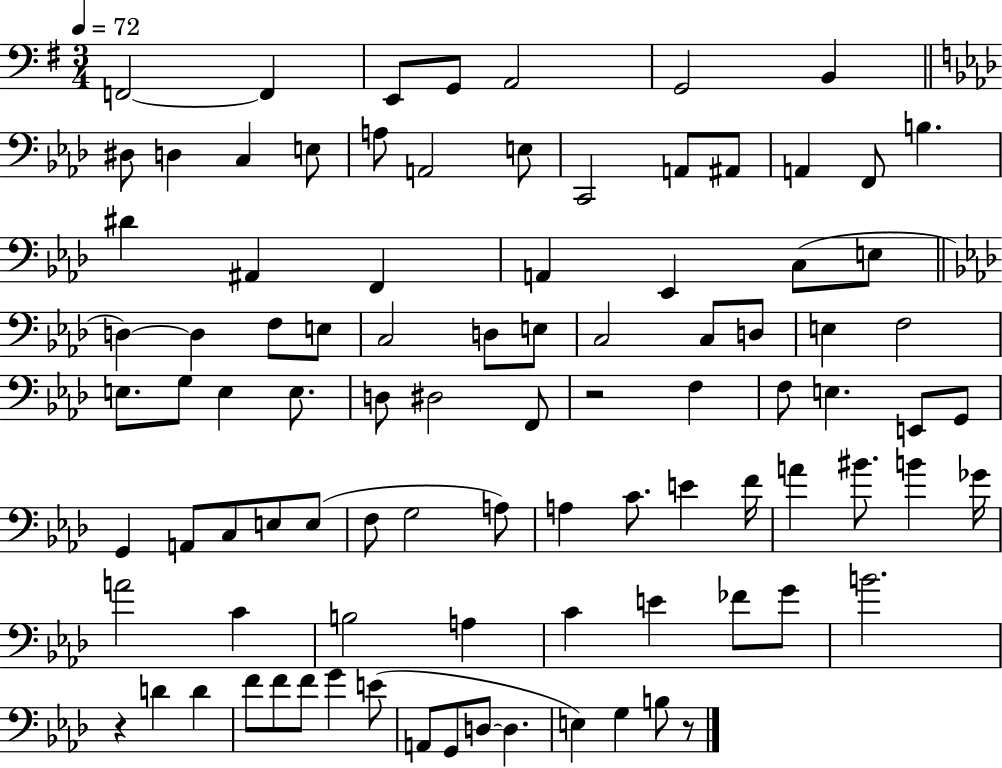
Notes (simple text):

F2/h F2/q E2/e G2/e A2/h G2/h B2/q D#3/e D3/q C3/q E3/e A3/e A2/h E3/e C2/h A2/e A#2/e A2/q F2/e B3/q. D#4/q A#2/q F2/q A2/q Eb2/q C3/e E3/e D3/q D3/q F3/e E3/e C3/h D3/e E3/e C3/h C3/e D3/e E3/q F3/h E3/e. G3/e E3/q E3/e. D3/e D#3/h F2/e R/h F3/q F3/e E3/q. E2/e G2/e G2/q A2/e C3/e E3/e E3/e F3/e G3/h A3/e A3/q C4/e. E4/q F4/s A4/q B#4/e. B4/q Gb4/s A4/h C4/q B3/h A3/q C4/q E4/q Fb4/e G4/e B4/h. R/q D4/q D4/q F4/e F4/e F4/e G4/q E4/e A2/e G2/e D3/e D3/q. E3/q G3/q B3/e R/e